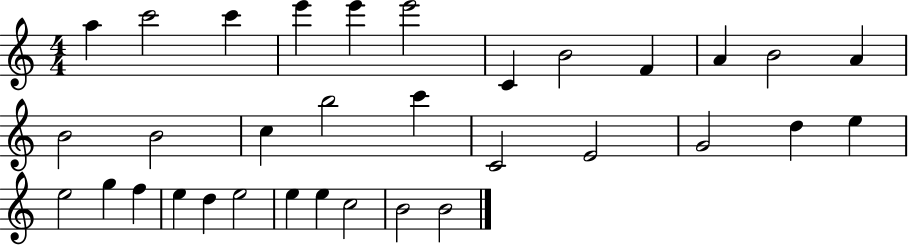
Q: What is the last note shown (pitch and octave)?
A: B4